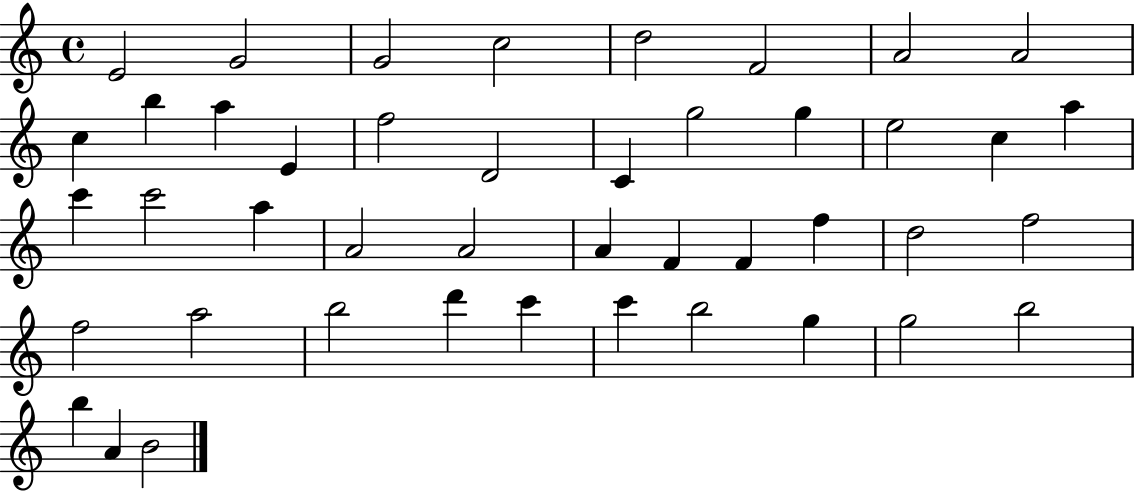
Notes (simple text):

E4/h G4/h G4/h C5/h D5/h F4/h A4/h A4/h C5/q B5/q A5/q E4/q F5/h D4/h C4/q G5/h G5/q E5/h C5/q A5/q C6/q C6/h A5/q A4/h A4/h A4/q F4/q F4/q F5/q D5/h F5/h F5/h A5/h B5/h D6/q C6/q C6/q B5/h G5/q G5/h B5/h B5/q A4/q B4/h